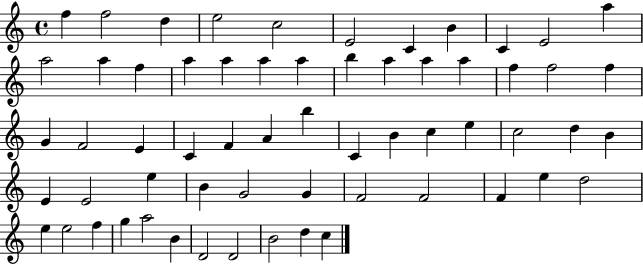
F5/q F5/h D5/q E5/h C5/h E4/h C4/q B4/q C4/q E4/h A5/q A5/h A5/q F5/q A5/q A5/q A5/q A5/q B5/q A5/q A5/q A5/q F5/q F5/h F5/q G4/q F4/h E4/q C4/q F4/q A4/q B5/q C4/q B4/q C5/q E5/q C5/h D5/q B4/q E4/q E4/h E5/q B4/q G4/h G4/q F4/h F4/h F4/q E5/q D5/h E5/q E5/h F5/q G5/q A5/h B4/q D4/h D4/h B4/h D5/q C5/q